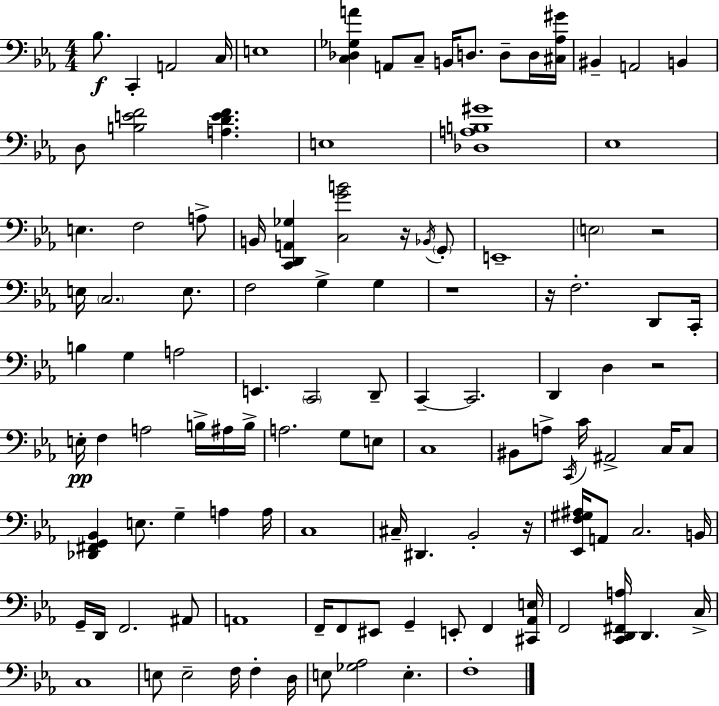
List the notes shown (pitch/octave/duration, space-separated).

Bb3/e. C2/q A2/h C3/s E3/w [C3,Db3,Gb3,A4]/q A2/e C3/e B2/s D3/e. D3/e D3/s [C#3,Ab3,G#4]/s B#2/q A2/h B2/q D3/e [B3,E4,F4]/h [A3,D4,E4,F4]/q. E3/w [Db3,A3,B3,G#4]/w Eb3/w E3/q. F3/h A3/e B2/s [C2,D2,A2,Gb3]/q [C3,G4,B4]/h R/s {Bb2/s} G2/e E2/w E3/h R/h E3/s C3/h. E3/e. F3/h G3/q G3/q R/w R/s F3/h. D2/e C2/s B3/q G3/q A3/h E2/q. C2/h D2/e C2/q C2/h. D2/q D3/q R/h E3/s F3/q A3/h B3/s A#3/s B3/s A3/h. G3/e E3/e C3/w B#2/e A3/e {C2/s} C4/s A#2/h C3/s C3/e [Db2,F#2,G2,Bb2]/q E3/e. G3/q A3/q A3/s C3/w C#3/s D#2/q. Bb2/h R/s [Eb2,F3,G#3,A#3]/s A2/e C3/h. B2/s G2/s D2/s F2/h. A#2/e A2/w F2/s F2/e E#2/e G2/q E2/e F2/q [C#2,Ab2,E3]/s F2/h [C2,D2,F#2,A3]/s D2/q. C3/s C3/w E3/e E3/h F3/s F3/q D3/s E3/e [Gb3,Ab3]/h E3/q. F3/w